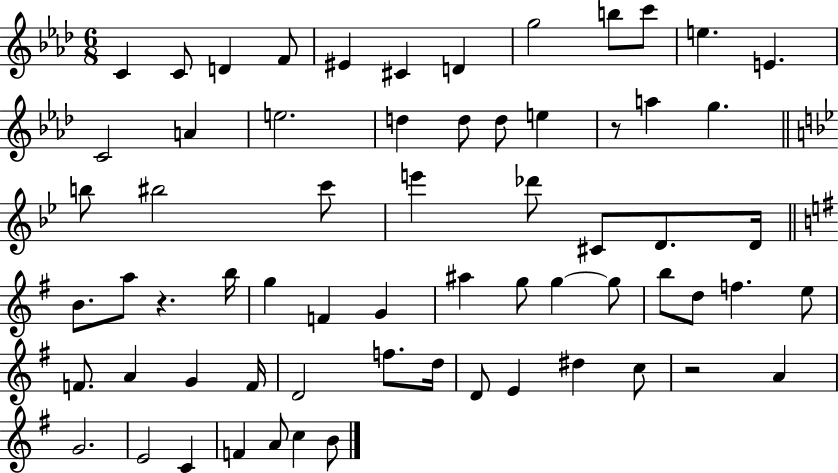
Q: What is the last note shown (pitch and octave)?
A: B4